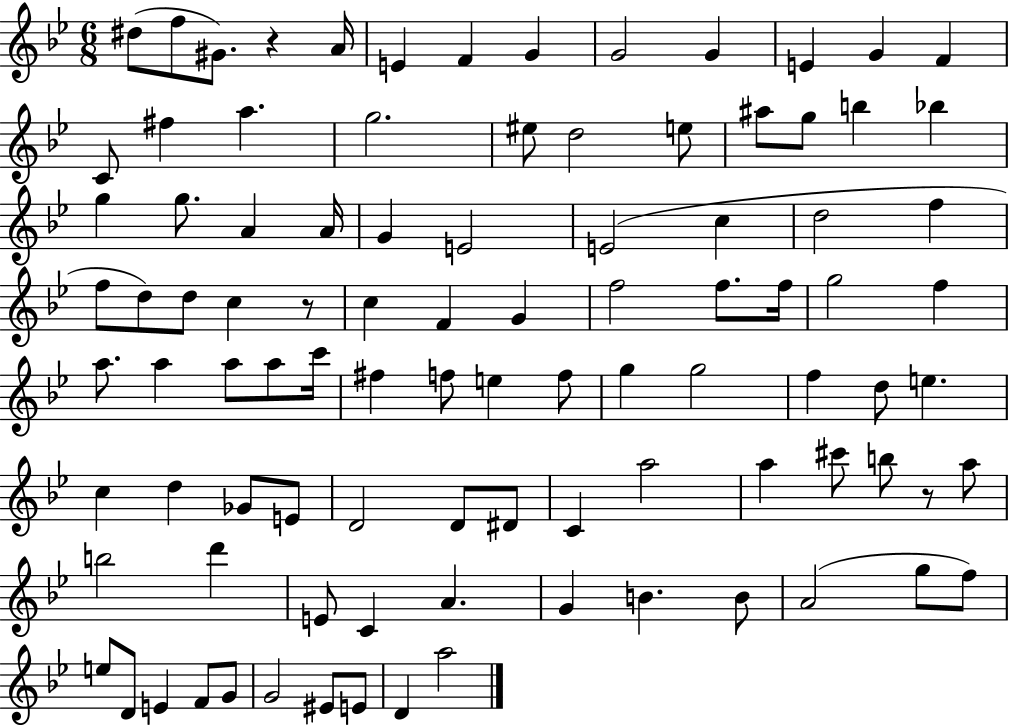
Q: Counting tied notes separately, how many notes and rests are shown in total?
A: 96